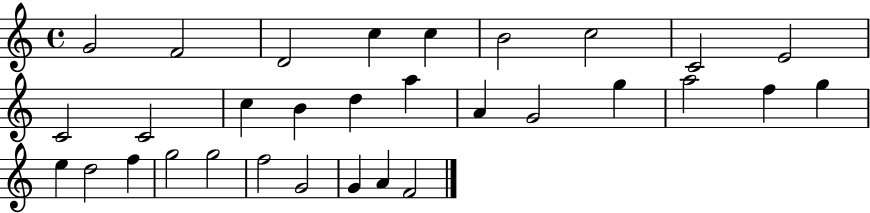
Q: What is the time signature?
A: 4/4